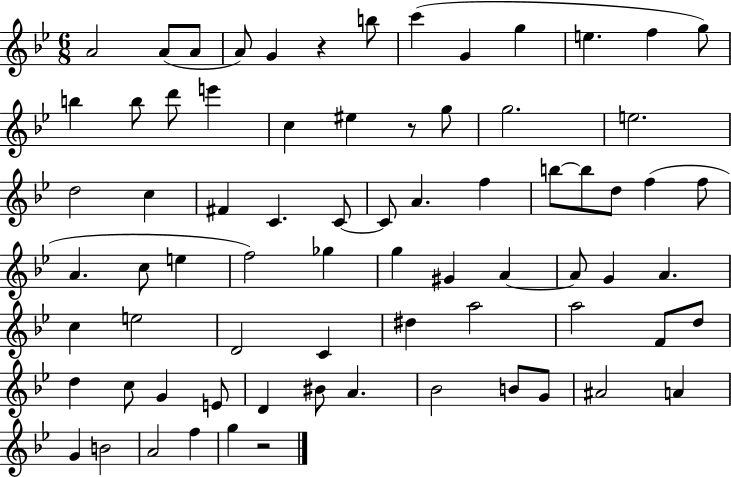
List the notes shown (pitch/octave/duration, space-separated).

A4/h A4/e A4/e A4/e G4/q R/q B5/e C6/q G4/q G5/q E5/q. F5/q G5/e B5/q B5/e D6/e E6/q C5/q E#5/q R/e G5/e G5/h. E5/h. D5/h C5/q F#4/q C4/q. C4/e C4/e A4/q. F5/q B5/e B5/e D5/e F5/q F5/e A4/q. C5/e E5/q F5/h Gb5/q G5/q G#4/q A4/q A4/e G4/q A4/q. C5/q E5/h D4/h C4/q D#5/q A5/h A5/h F4/e D5/e D5/q C5/e G4/q E4/e D4/q B#4/e A4/q. Bb4/h B4/e G4/e A#4/h A4/q G4/q B4/h A4/h F5/q G5/q R/h